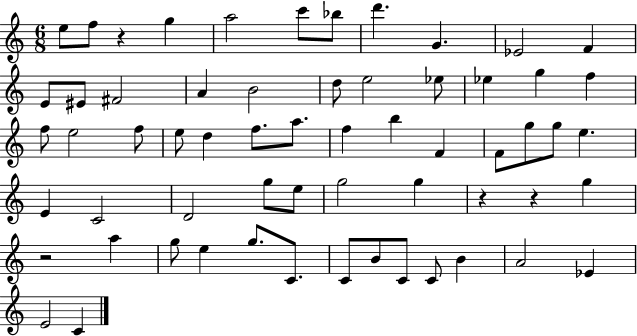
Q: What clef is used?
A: treble